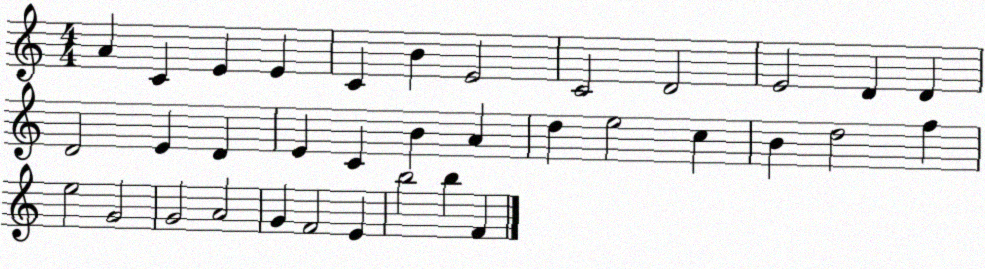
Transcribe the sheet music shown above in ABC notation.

X:1
T:
M:4/4
L:1/8
K:C
A2 C2 E2 E2 | C2 B2 E4 | C4 D4 | E4 D2 D2 |
D4 E2 D2 | E2 C2 B2 A2 | d2 e4 c2 | B2 d4 f2 |
e4 G4 | G4 A4 | G2 F4 E2 | b4 b2 F2 |]